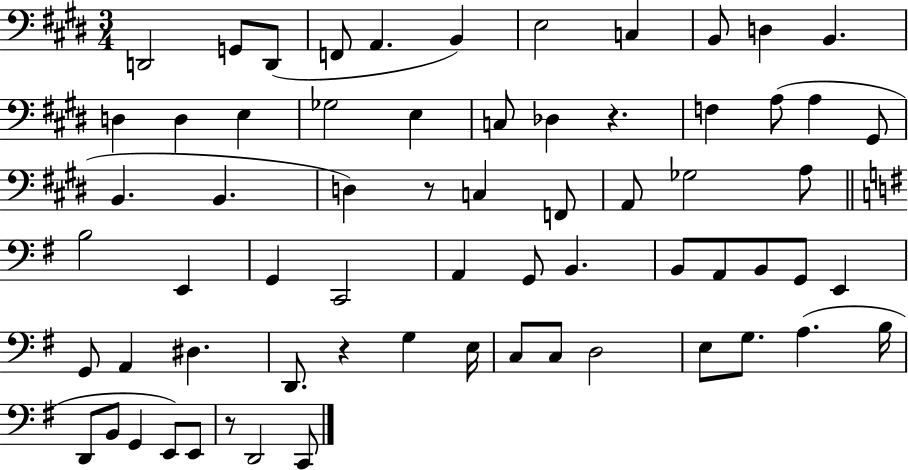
D2/h G2/e D2/e F2/e A2/q. B2/q E3/h C3/q B2/e D3/q B2/q. D3/q D3/q E3/q Gb3/h E3/q C3/e Db3/q R/q. F3/q A3/e A3/q G#2/e B2/q. B2/q. D3/q R/e C3/q F2/e A2/e Gb3/h A3/e B3/h E2/q G2/q C2/h A2/q G2/e B2/q. B2/e A2/e B2/e G2/e E2/q G2/e A2/q D#3/q. D2/e. R/q G3/q E3/s C3/e C3/e D3/h E3/e G3/e. A3/q. B3/s D2/e B2/e G2/q E2/e E2/e R/e D2/h C2/e